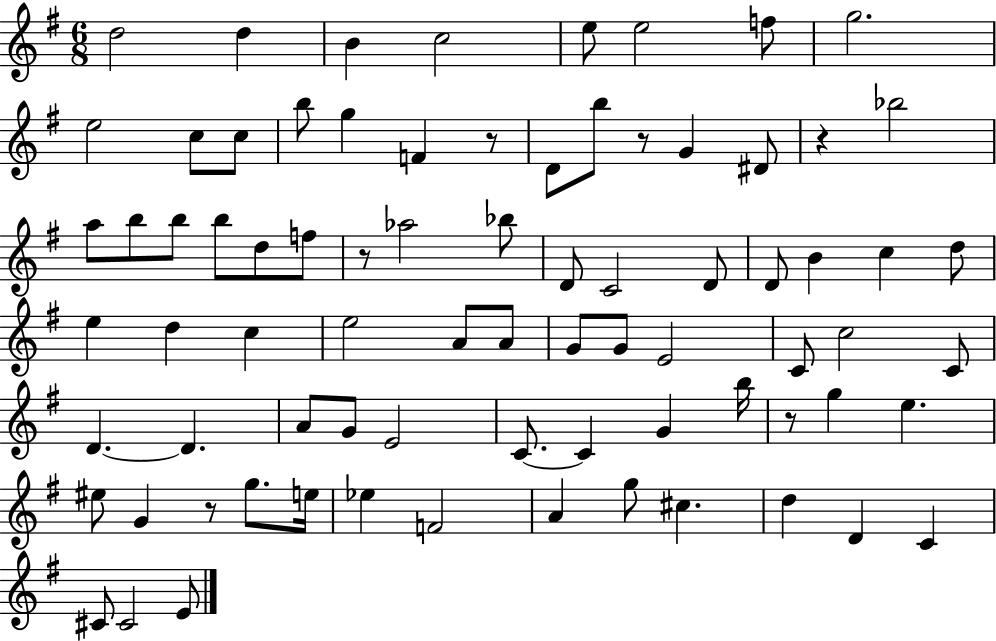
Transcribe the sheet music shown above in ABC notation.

X:1
T:
M:6/8
L:1/8
K:G
d4 d2 | B2 c4 | e e4 =f | g6 |
e4 c c | b g2 =F2 z | D b z G2 ^D | z2 _b4 |
a b b b d =f | z _a4 _b | D C4 D | D B2 c2 d |
e2 d2 c2 | e4 A A | G G E4 | C c4 C |
D3- D3 | A G E4 | C3/2- C2 G2 b/2 | z g2 e3 |
^e G2 z g3/2 =e/2 | _e2 =F4 | A2 g ^c3 | d2 D2 C2 |
^C ^C4 E |]